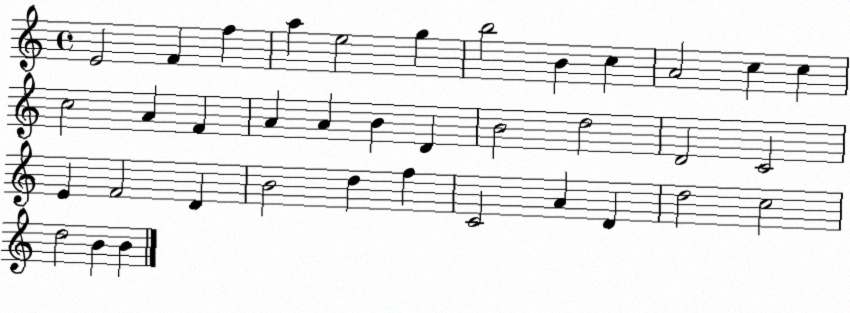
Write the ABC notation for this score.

X:1
T:
M:C
L:1/8
K:C
E4 F2 f2 | a2 e4 g2 | b4 B2 c2 | A4 c2 c2 |
c4 A2 F2 | A2 A2 B2 D2 | B4 d4 | D4 C4 |
E2 F4 D2 | B4 d2 f2 | C4 A2 D2 | d4 c4 |
d4 B2 B2 |]